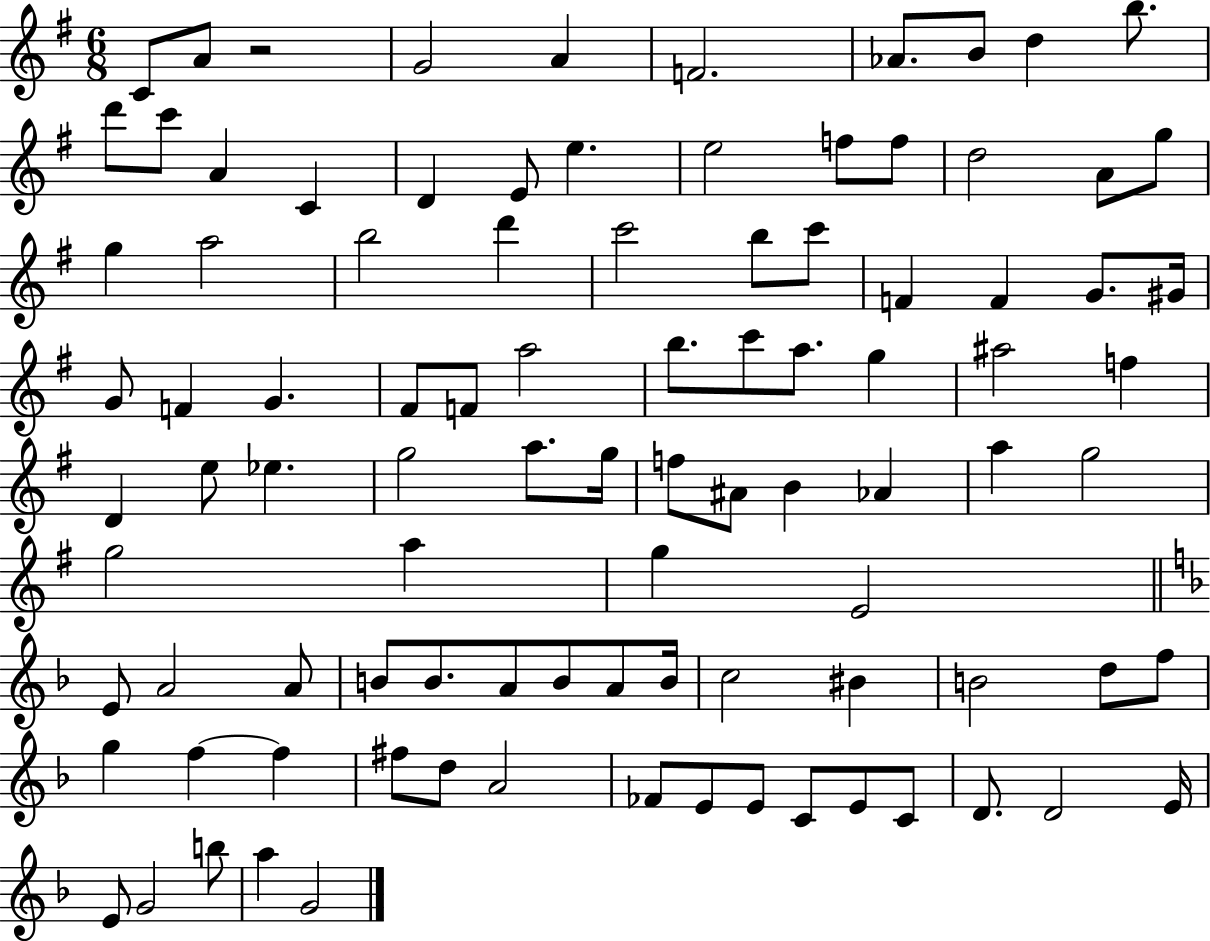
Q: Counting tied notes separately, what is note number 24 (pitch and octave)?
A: A5